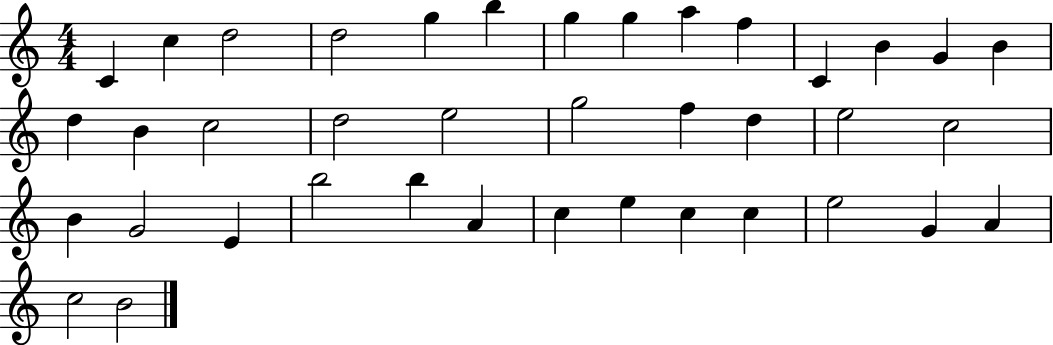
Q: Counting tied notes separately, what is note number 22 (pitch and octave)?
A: D5